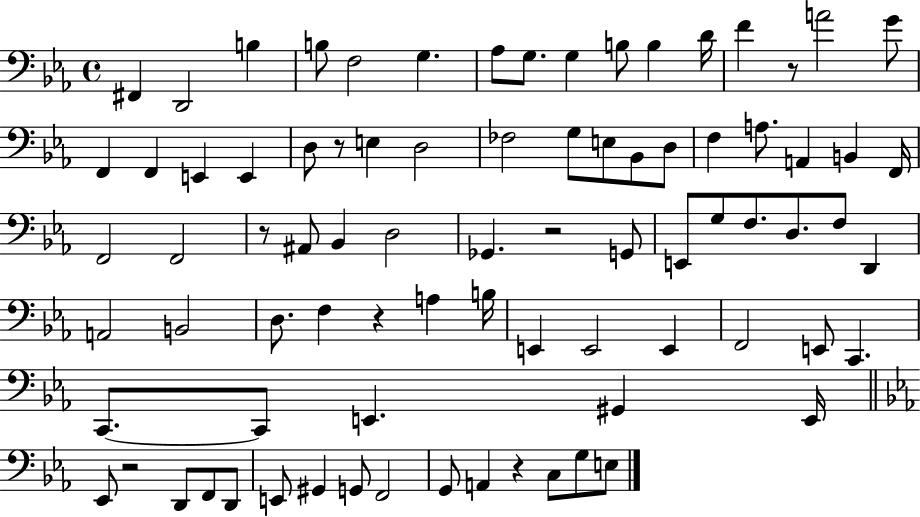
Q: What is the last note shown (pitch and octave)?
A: E3